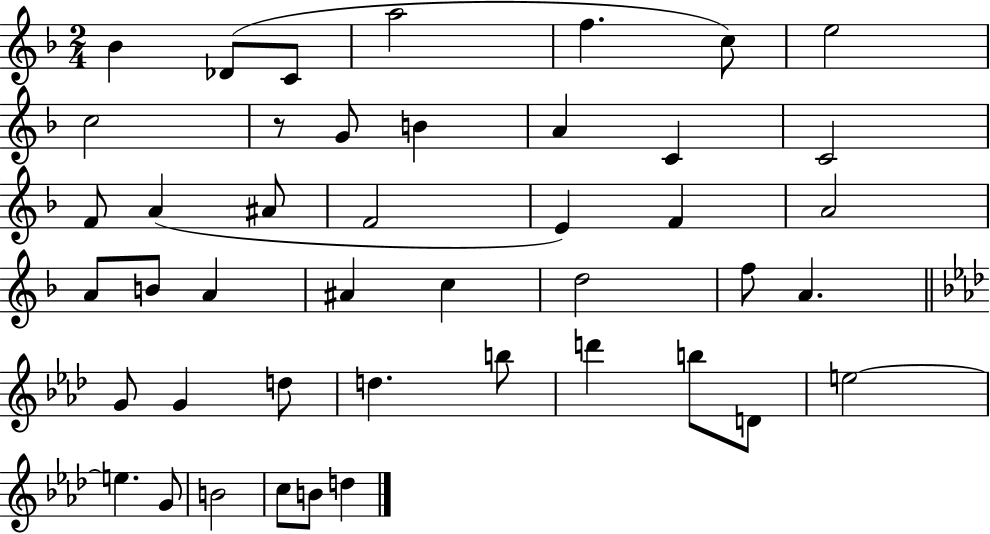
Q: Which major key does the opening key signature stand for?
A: F major